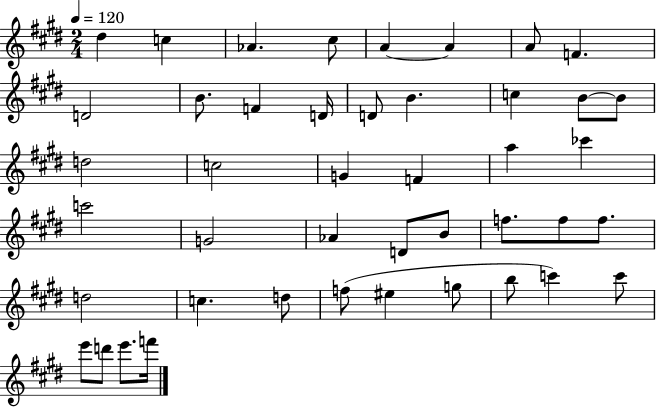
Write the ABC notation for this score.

X:1
T:
M:2/4
L:1/8
Q:1/4=120
K:E
d2 =c2 | _A3 c | A2- A2 | A =F3 |
=D4 | B3/2 =F2 =D/2 | =D B3 | =c2 B- B |
=d4 | =c4 | =G2 =F2 | a2 _c'2 |
=c'4 | =G4 | _A2 =D B | =f3/2 =f =f3/2 |
=d4 | =c3 =d | (=f ^e2 =g | b =c'2) =c' |
e' =d' e'3/2 =f'/2 |]